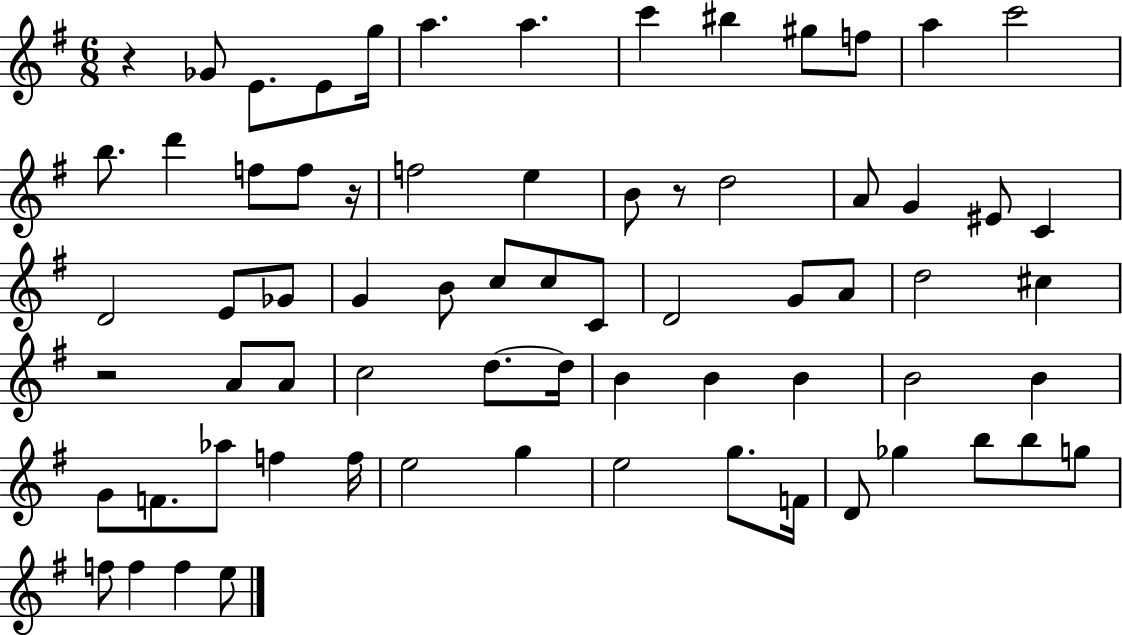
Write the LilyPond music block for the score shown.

{
  \clef treble
  \numericTimeSignature
  \time 6/8
  \key g \major
  r4 ges'8 e'8. e'8 g''16 | a''4. a''4. | c'''4 bis''4 gis''8 f''8 | a''4 c'''2 | \break b''8. d'''4 f''8 f''8 r16 | f''2 e''4 | b'8 r8 d''2 | a'8 g'4 eis'8 c'4 | \break d'2 e'8 ges'8 | g'4 b'8 c''8 c''8 c'8 | d'2 g'8 a'8 | d''2 cis''4 | \break r2 a'8 a'8 | c''2 d''8.~ d''16 | b'4 b'4 b'4 | b'2 b'4 | \break g'8 f'8. aes''8 f''4 f''16 | e''2 g''4 | e''2 g''8. f'16 | d'8 ges''4 b''8 b''8 g''8 | \break f''8 f''4 f''4 e''8 | \bar "|."
}